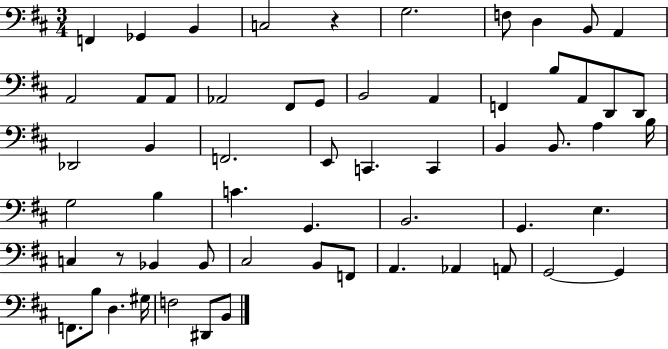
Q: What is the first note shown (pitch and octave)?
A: F2